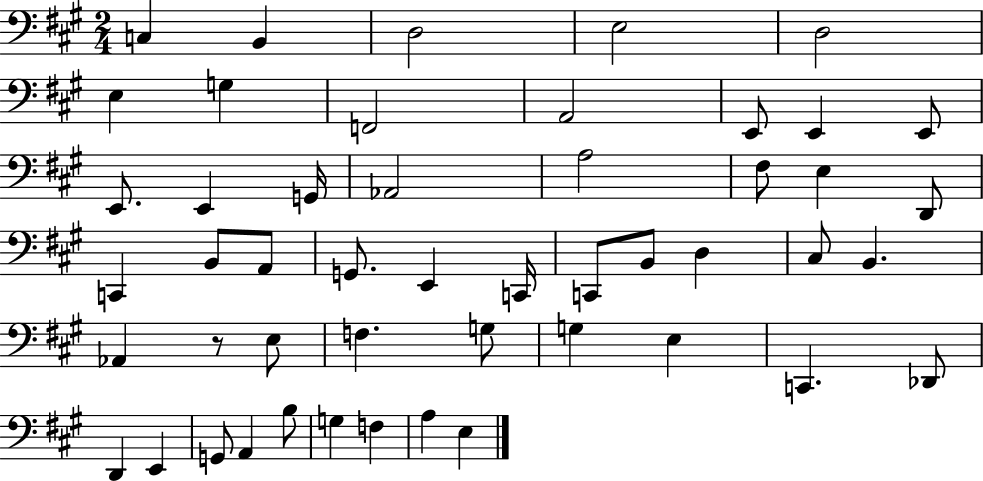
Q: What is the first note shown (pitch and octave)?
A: C3